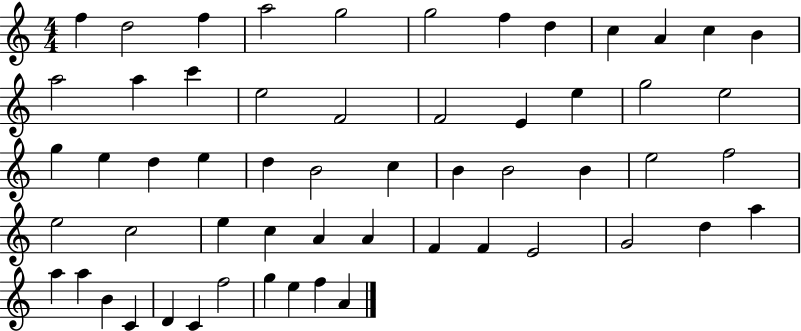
X:1
T:
M:4/4
L:1/8
K:C
f2 d4 f2 | a4 g4 | g4 f2 d2 | c2 A2 c2 B2 |
a4 a2 c'2 | e4 F4 | F4 E2 e2 | g4 e4 |
g2 e2 d2 e2 | d2 B4 c2 | B2 B4 B2 | e4 f4 |
e4 c4 | e2 c2 A2 A2 | F2 F2 E4 | G4 d2 a2 |
a2 a2 B2 C2 | D2 C2 f4 | g2 e2 f2 A2 |]